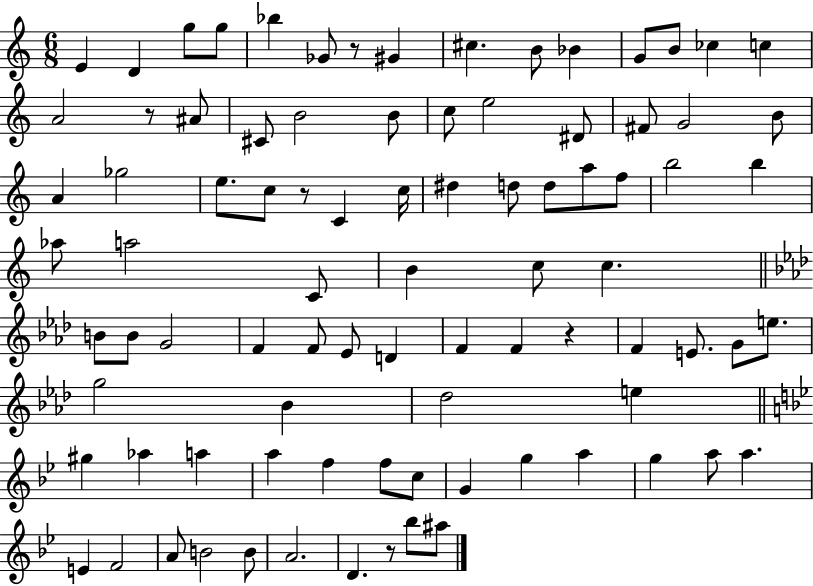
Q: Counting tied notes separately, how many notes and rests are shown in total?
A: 88